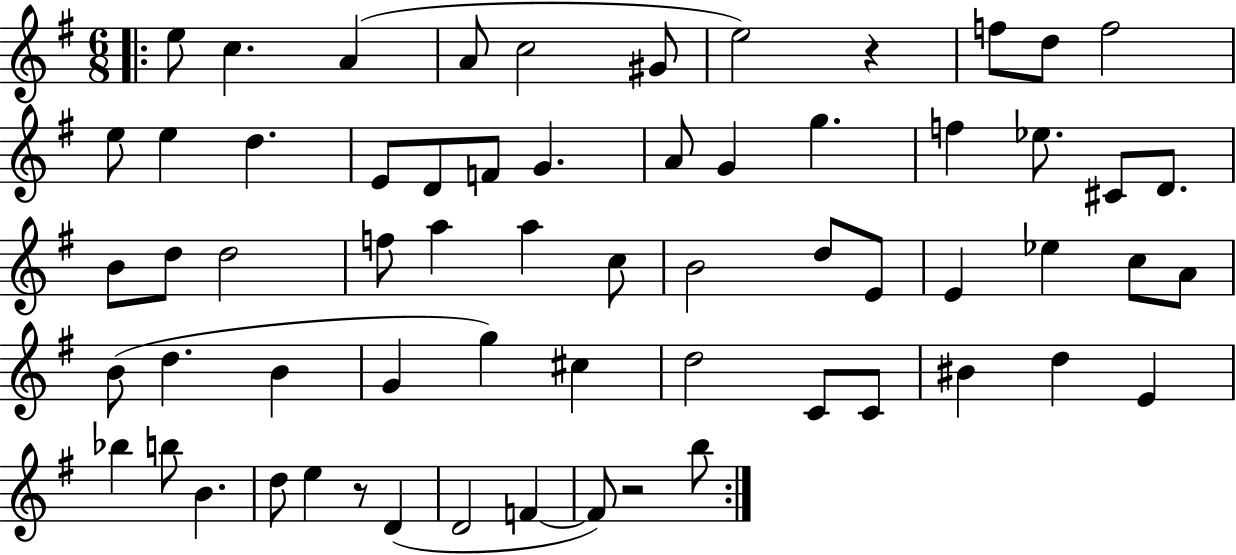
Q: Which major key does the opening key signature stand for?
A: G major